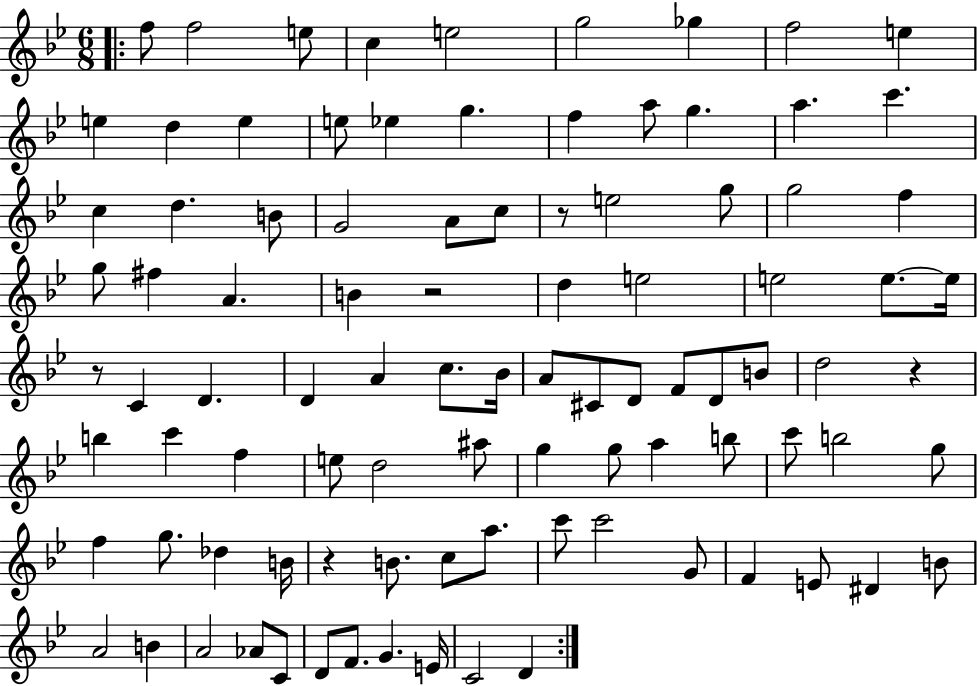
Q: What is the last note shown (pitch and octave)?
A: D4